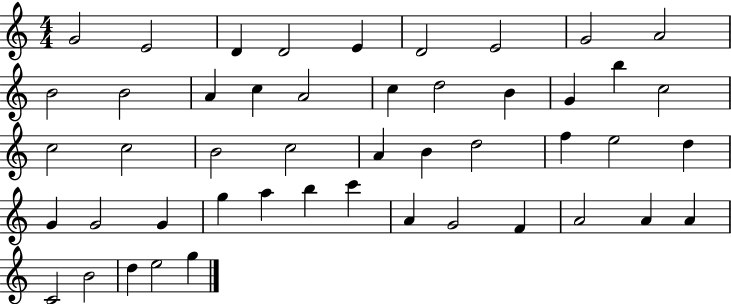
X:1
T:
M:4/4
L:1/8
K:C
G4 E4 | D2 D4 E2 | D4 E4 | G4 A4 |
B4 B4 | A2 c2 A4 | c2 d4 B2 | G2 b2 c4 |
c4 c4 | B4 c4 | A2 B2 d4 | f2 e4 d2 |
G2 G4 G2 | g2 a2 b2 c'2 | A2 G4 F2 | A4 A2 A2 |
C4 B4 | d2 e4 g2 |]